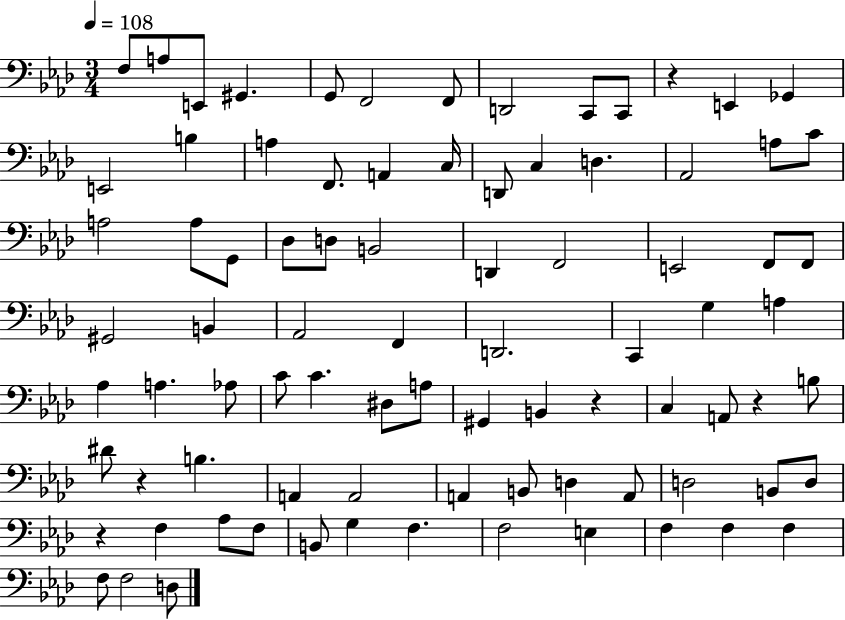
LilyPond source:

{
  \clef bass
  \numericTimeSignature
  \time 3/4
  \key aes \major
  \tempo 4 = 108
  f8 a8 e,8 gis,4. | g,8 f,2 f,8 | d,2 c,8 c,8 | r4 e,4 ges,4 | \break e,2 b4 | a4 f,8. a,4 c16 | d,8 c4 d4. | aes,2 a8 c'8 | \break a2 a8 g,8 | des8 d8 b,2 | d,4 f,2 | e,2 f,8 f,8 | \break gis,2 b,4 | aes,2 f,4 | d,2. | c,4 g4 a4 | \break aes4 a4. aes8 | c'8 c'4. dis8 a8 | gis,4 b,4 r4 | c4 a,8 r4 b8 | \break dis'8 r4 b4. | a,4 a,2 | a,4 b,8 d4 a,8 | d2 b,8 d8 | \break r4 f4 aes8 f8 | b,8 g4 f4. | f2 e4 | f4 f4 f4 | \break f8 f2 d8 | \bar "|."
}